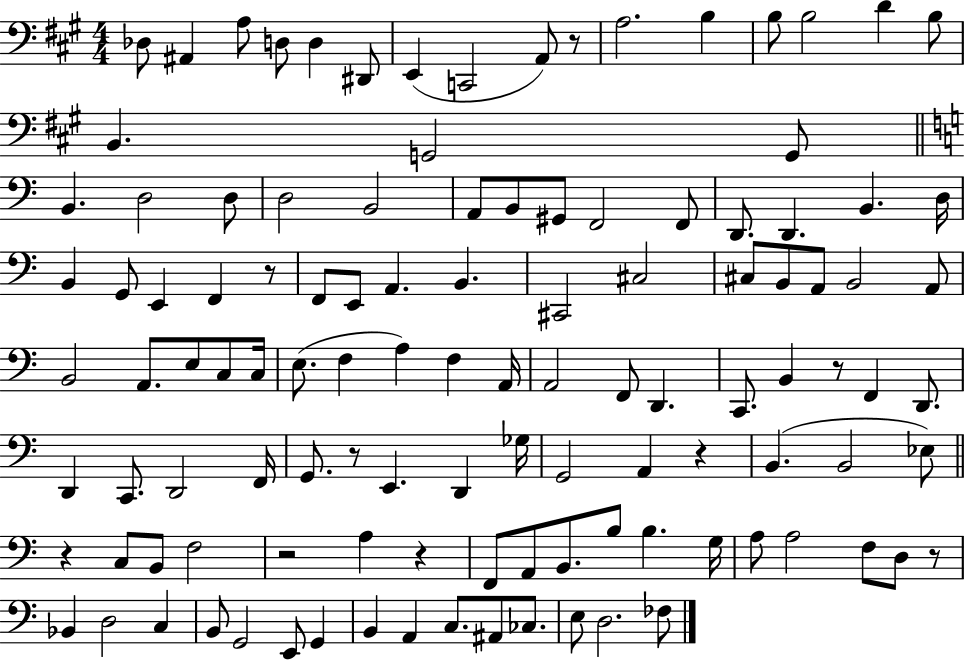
Db3/e A#2/q A3/e D3/e D3/q D#2/e E2/q C2/h A2/e R/e A3/h. B3/q B3/e B3/h D4/q B3/e B2/q. G2/h G2/e B2/q. D3/h D3/e D3/h B2/h A2/e B2/e G#2/e F2/h F2/e D2/e. D2/q. B2/q. D3/s B2/q G2/e E2/q F2/q R/e F2/e E2/e A2/q. B2/q. C#2/h C#3/h C#3/e B2/e A2/e B2/h A2/e B2/h A2/e. E3/e C3/e C3/s E3/e. F3/q A3/q F3/q A2/s A2/h F2/e D2/q. C2/e. B2/q R/e F2/q D2/e. D2/q C2/e. D2/h F2/s G2/e. R/e E2/q. D2/q Gb3/s G2/h A2/q R/q B2/q. B2/h Eb3/e R/q C3/e B2/e F3/h R/h A3/q R/q F2/e A2/e B2/e. B3/e B3/q. G3/s A3/e A3/h F3/e D3/e R/e Bb2/q D3/h C3/q B2/e G2/h E2/e G2/q B2/q A2/q C3/e. A#2/e Cb3/e. E3/e D3/h. Fb3/e